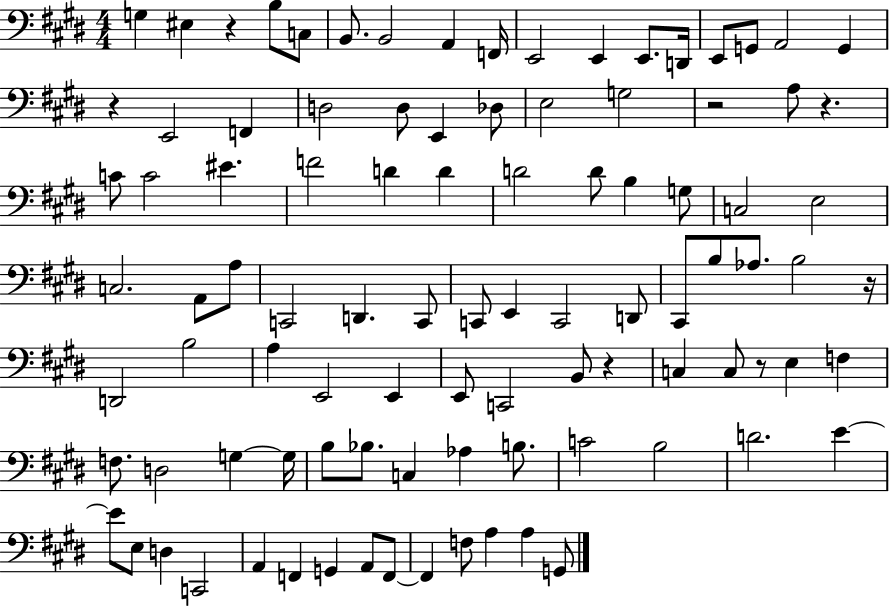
{
  \clef bass
  \numericTimeSignature
  \time 4/4
  \key e \major
  g4 eis4 r4 b8 c8 | b,8. b,2 a,4 f,16 | e,2 e,4 e,8. d,16 | e,8 g,8 a,2 g,4 | \break r4 e,2 f,4 | d2 d8 e,4 des8 | e2 g2 | r2 a8 r4. | \break c'8 c'2 eis'4. | f'2 d'4 d'4 | d'2 d'8 b4 g8 | c2 e2 | \break c2. a,8 a8 | c,2 d,4. c,8 | c,8 e,4 c,2 d,8 | cis,8 b8 aes8. b2 r16 | \break d,2 b2 | a4 e,2 e,4 | e,8 c,2 b,8 r4 | c4 c8 r8 e4 f4 | \break f8. d2 g4~ g16 | b8 bes8. c4 aes4 b8. | c'2 b2 | d'2. e'4~ | \break e'8 e8 d4 c,2 | a,4 f,4 g,4 a,8 f,8~ | f,4 f8 a4 a4 g,8 | \bar "|."
}